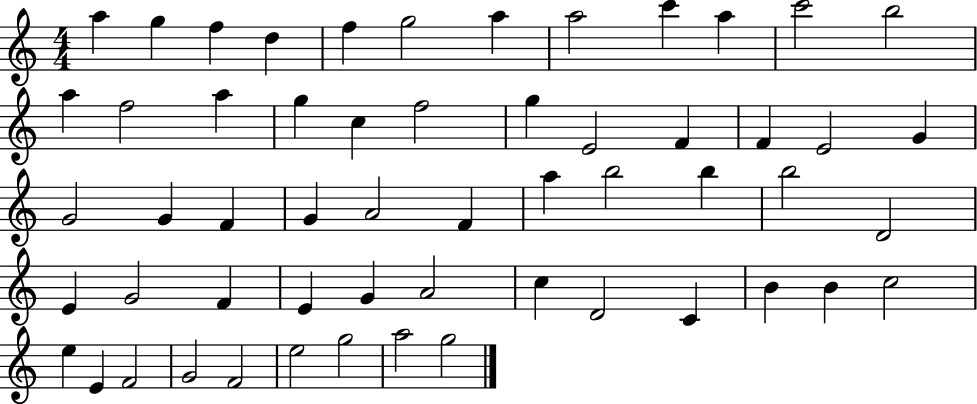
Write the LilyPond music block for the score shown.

{
  \clef treble
  \numericTimeSignature
  \time 4/4
  \key c \major
  a''4 g''4 f''4 d''4 | f''4 g''2 a''4 | a''2 c'''4 a''4 | c'''2 b''2 | \break a''4 f''2 a''4 | g''4 c''4 f''2 | g''4 e'2 f'4 | f'4 e'2 g'4 | \break g'2 g'4 f'4 | g'4 a'2 f'4 | a''4 b''2 b''4 | b''2 d'2 | \break e'4 g'2 f'4 | e'4 g'4 a'2 | c''4 d'2 c'4 | b'4 b'4 c''2 | \break e''4 e'4 f'2 | g'2 f'2 | e''2 g''2 | a''2 g''2 | \break \bar "|."
}